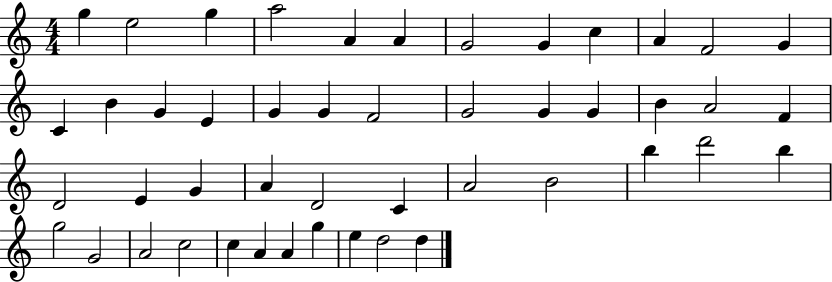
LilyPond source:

{
  \clef treble
  \numericTimeSignature
  \time 4/4
  \key c \major
  g''4 e''2 g''4 | a''2 a'4 a'4 | g'2 g'4 c''4 | a'4 f'2 g'4 | \break c'4 b'4 g'4 e'4 | g'4 g'4 f'2 | g'2 g'4 g'4 | b'4 a'2 f'4 | \break d'2 e'4 g'4 | a'4 d'2 c'4 | a'2 b'2 | b''4 d'''2 b''4 | \break g''2 g'2 | a'2 c''2 | c''4 a'4 a'4 g''4 | e''4 d''2 d''4 | \break \bar "|."
}